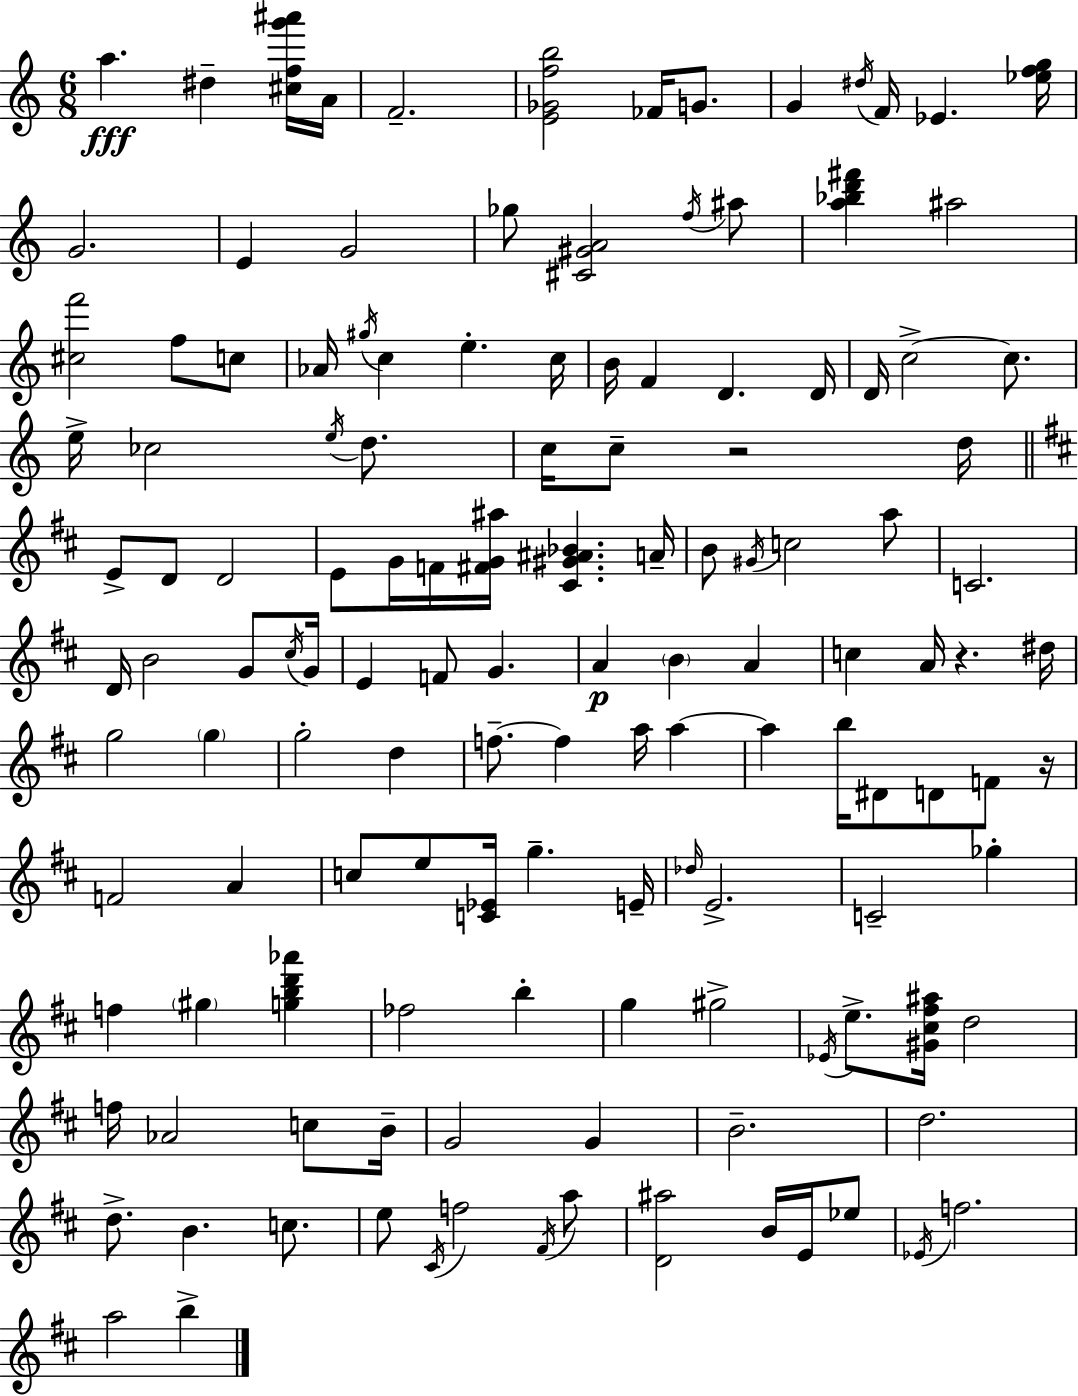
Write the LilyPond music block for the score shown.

{
  \clef treble
  \numericTimeSignature
  \time 6/8
  \key c \major
  a''4.\fff dis''4-- <cis'' f'' g''' ais'''>16 a'16 | f'2.-- | <e' ges' f'' b''>2 fes'16 g'8. | g'4 \acciaccatura { dis''16 } f'16 ees'4. <ees'' f'' g''>16 | \break g'2. | e'4 g'2 | ges''8 <cis' gis' a'>2 \acciaccatura { f''16 } ais''8 | <a'' bes'' d''' fis'''>4 ais''2 | \break <cis'' f'''>2 f''8 c''8 | aes'16 \acciaccatura { gis''16 } c''4 e''4.-. c''16 | b'16 f'4 d'4. d'16 | d'16 c''2->~ c''8. | \break e''16-> ces''2 \acciaccatura { e''16 } d''8. | c''16 c''8-- r2 d''16 | \bar "||" \break \key d \major e'8-> d'8 d'2 | e'8 g'16 f'16 <fis' g' ais''>16 <cis' gis' ais' bes'>4. a'16-- | b'8 \acciaccatura { gis'16 } c''2 a''8 | c'2. | \break d'16 b'2 g'8 \acciaccatura { cis''16 } g'16 | e'4 f'8 g'4. | a'4\p \parenthesize b'4 a'4 | c''4 a'16 r4. dis''16 | \break g''2 \parenthesize g''4 | g''2-. d''4 | f''8.--~ f''4 a''16 a''4~ | a''4 b''16 dis'8 d'8 f'8 r16 | \break f'2 a'4 | c''8 e''8 <c' ees'>16 g''4.-- e'16-- | \grace { des''16 } e'2.-> | c'2-- ges''4-. | \break f''4 \parenthesize gis''4 <g'' b'' d''' aes'''>4 | fes''2 b''4-. | g''4 gis''2-> | \acciaccatura { ees'16 } e''8.-> <gis' cis'' fis'' ais''>16 d''2 | \break f''16 aes'2 c''8 b'16-- | g'2 g'4 | b'2.-- | d''2. | \break d''8.-> b'4. c''8. | e''8 \acciaccatura { cis'16 } f''2 \acciaccatura { fis'16 } a''8 | <d' ais''>2 b'16 e'16 ees''8 | \acciaccatura { ees'16 } f''2. | \break a''2 b''4-> | \bar "|."
}